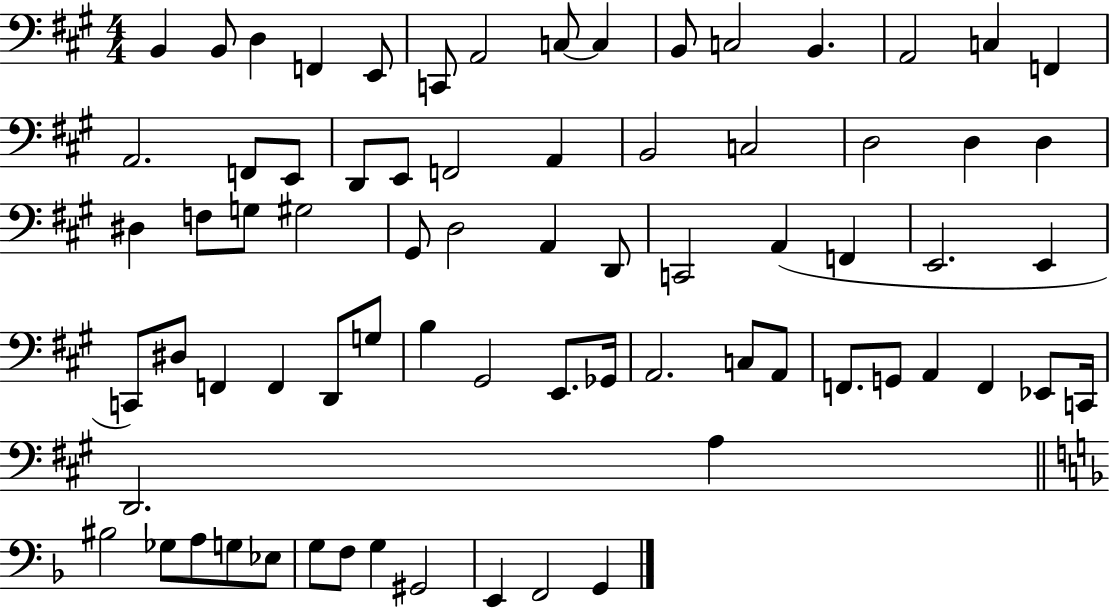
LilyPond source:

{
  \clef bass
  \numericTimeSignature
  \time 4/4
  \key a \major
  b,4 b,8 d4 f,4 e,8 | c,8 a,2 c8~ c4 | b,8 c2 b,4. | a,2 c4 f,4 | \break a,2. f,8 e,8 | d,8 e,8 f,2 a,4 | b,2 c2 | d2 d4 d4 | \break dis4 f8 g8 gis2 | gis,8 d2 a,4 d,8 | c,2 a,4( f,4 | e,2. e,4 | \break c,8) dis8 f,4 f,4 d,8 g8 | b4 gis,2 e,8. ges,16 | a,2. c8 a,8 | f,8. g,8 a,4 f,4 ees,8 c,16 | \break d,2. a4 | \bar "||" \break \key f \major bis2 ges8 a8 g8 ees8 | g8 f8 g4 gis,2 | e,4 f,2 g,4 | \bar "|."
}